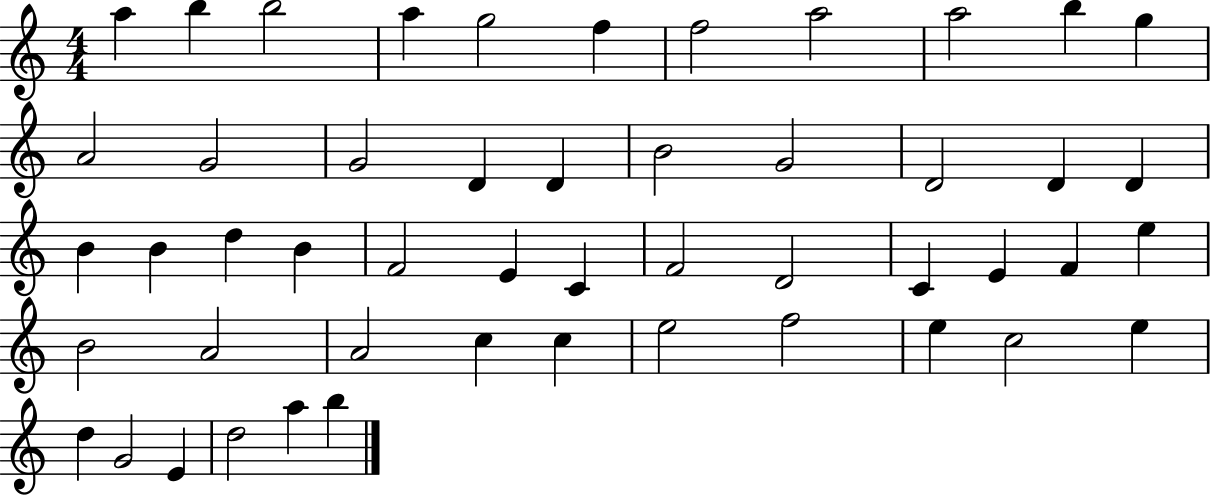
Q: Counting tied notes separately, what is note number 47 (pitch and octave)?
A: E4